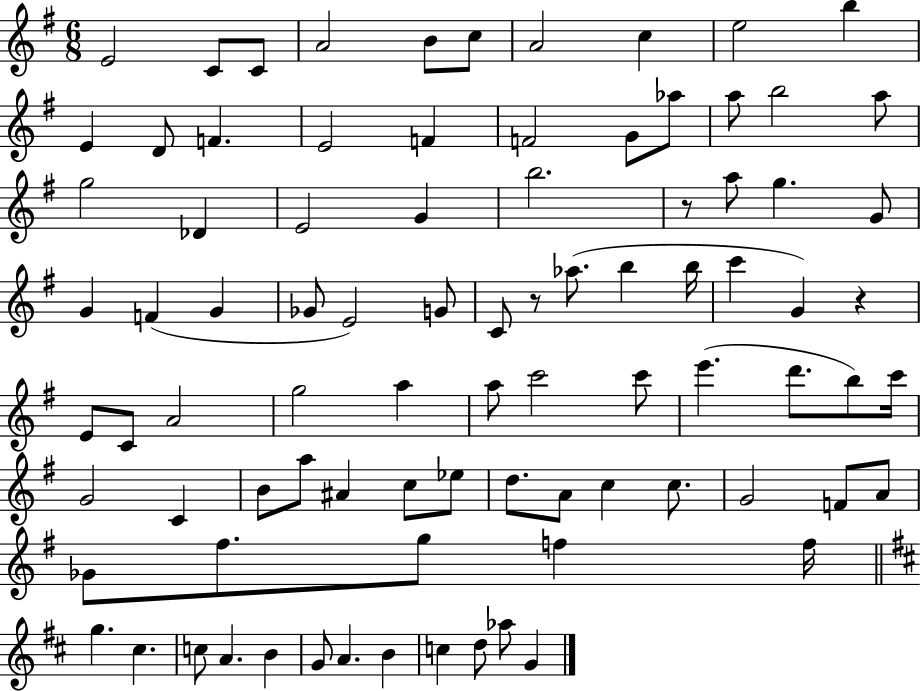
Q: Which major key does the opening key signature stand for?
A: G major